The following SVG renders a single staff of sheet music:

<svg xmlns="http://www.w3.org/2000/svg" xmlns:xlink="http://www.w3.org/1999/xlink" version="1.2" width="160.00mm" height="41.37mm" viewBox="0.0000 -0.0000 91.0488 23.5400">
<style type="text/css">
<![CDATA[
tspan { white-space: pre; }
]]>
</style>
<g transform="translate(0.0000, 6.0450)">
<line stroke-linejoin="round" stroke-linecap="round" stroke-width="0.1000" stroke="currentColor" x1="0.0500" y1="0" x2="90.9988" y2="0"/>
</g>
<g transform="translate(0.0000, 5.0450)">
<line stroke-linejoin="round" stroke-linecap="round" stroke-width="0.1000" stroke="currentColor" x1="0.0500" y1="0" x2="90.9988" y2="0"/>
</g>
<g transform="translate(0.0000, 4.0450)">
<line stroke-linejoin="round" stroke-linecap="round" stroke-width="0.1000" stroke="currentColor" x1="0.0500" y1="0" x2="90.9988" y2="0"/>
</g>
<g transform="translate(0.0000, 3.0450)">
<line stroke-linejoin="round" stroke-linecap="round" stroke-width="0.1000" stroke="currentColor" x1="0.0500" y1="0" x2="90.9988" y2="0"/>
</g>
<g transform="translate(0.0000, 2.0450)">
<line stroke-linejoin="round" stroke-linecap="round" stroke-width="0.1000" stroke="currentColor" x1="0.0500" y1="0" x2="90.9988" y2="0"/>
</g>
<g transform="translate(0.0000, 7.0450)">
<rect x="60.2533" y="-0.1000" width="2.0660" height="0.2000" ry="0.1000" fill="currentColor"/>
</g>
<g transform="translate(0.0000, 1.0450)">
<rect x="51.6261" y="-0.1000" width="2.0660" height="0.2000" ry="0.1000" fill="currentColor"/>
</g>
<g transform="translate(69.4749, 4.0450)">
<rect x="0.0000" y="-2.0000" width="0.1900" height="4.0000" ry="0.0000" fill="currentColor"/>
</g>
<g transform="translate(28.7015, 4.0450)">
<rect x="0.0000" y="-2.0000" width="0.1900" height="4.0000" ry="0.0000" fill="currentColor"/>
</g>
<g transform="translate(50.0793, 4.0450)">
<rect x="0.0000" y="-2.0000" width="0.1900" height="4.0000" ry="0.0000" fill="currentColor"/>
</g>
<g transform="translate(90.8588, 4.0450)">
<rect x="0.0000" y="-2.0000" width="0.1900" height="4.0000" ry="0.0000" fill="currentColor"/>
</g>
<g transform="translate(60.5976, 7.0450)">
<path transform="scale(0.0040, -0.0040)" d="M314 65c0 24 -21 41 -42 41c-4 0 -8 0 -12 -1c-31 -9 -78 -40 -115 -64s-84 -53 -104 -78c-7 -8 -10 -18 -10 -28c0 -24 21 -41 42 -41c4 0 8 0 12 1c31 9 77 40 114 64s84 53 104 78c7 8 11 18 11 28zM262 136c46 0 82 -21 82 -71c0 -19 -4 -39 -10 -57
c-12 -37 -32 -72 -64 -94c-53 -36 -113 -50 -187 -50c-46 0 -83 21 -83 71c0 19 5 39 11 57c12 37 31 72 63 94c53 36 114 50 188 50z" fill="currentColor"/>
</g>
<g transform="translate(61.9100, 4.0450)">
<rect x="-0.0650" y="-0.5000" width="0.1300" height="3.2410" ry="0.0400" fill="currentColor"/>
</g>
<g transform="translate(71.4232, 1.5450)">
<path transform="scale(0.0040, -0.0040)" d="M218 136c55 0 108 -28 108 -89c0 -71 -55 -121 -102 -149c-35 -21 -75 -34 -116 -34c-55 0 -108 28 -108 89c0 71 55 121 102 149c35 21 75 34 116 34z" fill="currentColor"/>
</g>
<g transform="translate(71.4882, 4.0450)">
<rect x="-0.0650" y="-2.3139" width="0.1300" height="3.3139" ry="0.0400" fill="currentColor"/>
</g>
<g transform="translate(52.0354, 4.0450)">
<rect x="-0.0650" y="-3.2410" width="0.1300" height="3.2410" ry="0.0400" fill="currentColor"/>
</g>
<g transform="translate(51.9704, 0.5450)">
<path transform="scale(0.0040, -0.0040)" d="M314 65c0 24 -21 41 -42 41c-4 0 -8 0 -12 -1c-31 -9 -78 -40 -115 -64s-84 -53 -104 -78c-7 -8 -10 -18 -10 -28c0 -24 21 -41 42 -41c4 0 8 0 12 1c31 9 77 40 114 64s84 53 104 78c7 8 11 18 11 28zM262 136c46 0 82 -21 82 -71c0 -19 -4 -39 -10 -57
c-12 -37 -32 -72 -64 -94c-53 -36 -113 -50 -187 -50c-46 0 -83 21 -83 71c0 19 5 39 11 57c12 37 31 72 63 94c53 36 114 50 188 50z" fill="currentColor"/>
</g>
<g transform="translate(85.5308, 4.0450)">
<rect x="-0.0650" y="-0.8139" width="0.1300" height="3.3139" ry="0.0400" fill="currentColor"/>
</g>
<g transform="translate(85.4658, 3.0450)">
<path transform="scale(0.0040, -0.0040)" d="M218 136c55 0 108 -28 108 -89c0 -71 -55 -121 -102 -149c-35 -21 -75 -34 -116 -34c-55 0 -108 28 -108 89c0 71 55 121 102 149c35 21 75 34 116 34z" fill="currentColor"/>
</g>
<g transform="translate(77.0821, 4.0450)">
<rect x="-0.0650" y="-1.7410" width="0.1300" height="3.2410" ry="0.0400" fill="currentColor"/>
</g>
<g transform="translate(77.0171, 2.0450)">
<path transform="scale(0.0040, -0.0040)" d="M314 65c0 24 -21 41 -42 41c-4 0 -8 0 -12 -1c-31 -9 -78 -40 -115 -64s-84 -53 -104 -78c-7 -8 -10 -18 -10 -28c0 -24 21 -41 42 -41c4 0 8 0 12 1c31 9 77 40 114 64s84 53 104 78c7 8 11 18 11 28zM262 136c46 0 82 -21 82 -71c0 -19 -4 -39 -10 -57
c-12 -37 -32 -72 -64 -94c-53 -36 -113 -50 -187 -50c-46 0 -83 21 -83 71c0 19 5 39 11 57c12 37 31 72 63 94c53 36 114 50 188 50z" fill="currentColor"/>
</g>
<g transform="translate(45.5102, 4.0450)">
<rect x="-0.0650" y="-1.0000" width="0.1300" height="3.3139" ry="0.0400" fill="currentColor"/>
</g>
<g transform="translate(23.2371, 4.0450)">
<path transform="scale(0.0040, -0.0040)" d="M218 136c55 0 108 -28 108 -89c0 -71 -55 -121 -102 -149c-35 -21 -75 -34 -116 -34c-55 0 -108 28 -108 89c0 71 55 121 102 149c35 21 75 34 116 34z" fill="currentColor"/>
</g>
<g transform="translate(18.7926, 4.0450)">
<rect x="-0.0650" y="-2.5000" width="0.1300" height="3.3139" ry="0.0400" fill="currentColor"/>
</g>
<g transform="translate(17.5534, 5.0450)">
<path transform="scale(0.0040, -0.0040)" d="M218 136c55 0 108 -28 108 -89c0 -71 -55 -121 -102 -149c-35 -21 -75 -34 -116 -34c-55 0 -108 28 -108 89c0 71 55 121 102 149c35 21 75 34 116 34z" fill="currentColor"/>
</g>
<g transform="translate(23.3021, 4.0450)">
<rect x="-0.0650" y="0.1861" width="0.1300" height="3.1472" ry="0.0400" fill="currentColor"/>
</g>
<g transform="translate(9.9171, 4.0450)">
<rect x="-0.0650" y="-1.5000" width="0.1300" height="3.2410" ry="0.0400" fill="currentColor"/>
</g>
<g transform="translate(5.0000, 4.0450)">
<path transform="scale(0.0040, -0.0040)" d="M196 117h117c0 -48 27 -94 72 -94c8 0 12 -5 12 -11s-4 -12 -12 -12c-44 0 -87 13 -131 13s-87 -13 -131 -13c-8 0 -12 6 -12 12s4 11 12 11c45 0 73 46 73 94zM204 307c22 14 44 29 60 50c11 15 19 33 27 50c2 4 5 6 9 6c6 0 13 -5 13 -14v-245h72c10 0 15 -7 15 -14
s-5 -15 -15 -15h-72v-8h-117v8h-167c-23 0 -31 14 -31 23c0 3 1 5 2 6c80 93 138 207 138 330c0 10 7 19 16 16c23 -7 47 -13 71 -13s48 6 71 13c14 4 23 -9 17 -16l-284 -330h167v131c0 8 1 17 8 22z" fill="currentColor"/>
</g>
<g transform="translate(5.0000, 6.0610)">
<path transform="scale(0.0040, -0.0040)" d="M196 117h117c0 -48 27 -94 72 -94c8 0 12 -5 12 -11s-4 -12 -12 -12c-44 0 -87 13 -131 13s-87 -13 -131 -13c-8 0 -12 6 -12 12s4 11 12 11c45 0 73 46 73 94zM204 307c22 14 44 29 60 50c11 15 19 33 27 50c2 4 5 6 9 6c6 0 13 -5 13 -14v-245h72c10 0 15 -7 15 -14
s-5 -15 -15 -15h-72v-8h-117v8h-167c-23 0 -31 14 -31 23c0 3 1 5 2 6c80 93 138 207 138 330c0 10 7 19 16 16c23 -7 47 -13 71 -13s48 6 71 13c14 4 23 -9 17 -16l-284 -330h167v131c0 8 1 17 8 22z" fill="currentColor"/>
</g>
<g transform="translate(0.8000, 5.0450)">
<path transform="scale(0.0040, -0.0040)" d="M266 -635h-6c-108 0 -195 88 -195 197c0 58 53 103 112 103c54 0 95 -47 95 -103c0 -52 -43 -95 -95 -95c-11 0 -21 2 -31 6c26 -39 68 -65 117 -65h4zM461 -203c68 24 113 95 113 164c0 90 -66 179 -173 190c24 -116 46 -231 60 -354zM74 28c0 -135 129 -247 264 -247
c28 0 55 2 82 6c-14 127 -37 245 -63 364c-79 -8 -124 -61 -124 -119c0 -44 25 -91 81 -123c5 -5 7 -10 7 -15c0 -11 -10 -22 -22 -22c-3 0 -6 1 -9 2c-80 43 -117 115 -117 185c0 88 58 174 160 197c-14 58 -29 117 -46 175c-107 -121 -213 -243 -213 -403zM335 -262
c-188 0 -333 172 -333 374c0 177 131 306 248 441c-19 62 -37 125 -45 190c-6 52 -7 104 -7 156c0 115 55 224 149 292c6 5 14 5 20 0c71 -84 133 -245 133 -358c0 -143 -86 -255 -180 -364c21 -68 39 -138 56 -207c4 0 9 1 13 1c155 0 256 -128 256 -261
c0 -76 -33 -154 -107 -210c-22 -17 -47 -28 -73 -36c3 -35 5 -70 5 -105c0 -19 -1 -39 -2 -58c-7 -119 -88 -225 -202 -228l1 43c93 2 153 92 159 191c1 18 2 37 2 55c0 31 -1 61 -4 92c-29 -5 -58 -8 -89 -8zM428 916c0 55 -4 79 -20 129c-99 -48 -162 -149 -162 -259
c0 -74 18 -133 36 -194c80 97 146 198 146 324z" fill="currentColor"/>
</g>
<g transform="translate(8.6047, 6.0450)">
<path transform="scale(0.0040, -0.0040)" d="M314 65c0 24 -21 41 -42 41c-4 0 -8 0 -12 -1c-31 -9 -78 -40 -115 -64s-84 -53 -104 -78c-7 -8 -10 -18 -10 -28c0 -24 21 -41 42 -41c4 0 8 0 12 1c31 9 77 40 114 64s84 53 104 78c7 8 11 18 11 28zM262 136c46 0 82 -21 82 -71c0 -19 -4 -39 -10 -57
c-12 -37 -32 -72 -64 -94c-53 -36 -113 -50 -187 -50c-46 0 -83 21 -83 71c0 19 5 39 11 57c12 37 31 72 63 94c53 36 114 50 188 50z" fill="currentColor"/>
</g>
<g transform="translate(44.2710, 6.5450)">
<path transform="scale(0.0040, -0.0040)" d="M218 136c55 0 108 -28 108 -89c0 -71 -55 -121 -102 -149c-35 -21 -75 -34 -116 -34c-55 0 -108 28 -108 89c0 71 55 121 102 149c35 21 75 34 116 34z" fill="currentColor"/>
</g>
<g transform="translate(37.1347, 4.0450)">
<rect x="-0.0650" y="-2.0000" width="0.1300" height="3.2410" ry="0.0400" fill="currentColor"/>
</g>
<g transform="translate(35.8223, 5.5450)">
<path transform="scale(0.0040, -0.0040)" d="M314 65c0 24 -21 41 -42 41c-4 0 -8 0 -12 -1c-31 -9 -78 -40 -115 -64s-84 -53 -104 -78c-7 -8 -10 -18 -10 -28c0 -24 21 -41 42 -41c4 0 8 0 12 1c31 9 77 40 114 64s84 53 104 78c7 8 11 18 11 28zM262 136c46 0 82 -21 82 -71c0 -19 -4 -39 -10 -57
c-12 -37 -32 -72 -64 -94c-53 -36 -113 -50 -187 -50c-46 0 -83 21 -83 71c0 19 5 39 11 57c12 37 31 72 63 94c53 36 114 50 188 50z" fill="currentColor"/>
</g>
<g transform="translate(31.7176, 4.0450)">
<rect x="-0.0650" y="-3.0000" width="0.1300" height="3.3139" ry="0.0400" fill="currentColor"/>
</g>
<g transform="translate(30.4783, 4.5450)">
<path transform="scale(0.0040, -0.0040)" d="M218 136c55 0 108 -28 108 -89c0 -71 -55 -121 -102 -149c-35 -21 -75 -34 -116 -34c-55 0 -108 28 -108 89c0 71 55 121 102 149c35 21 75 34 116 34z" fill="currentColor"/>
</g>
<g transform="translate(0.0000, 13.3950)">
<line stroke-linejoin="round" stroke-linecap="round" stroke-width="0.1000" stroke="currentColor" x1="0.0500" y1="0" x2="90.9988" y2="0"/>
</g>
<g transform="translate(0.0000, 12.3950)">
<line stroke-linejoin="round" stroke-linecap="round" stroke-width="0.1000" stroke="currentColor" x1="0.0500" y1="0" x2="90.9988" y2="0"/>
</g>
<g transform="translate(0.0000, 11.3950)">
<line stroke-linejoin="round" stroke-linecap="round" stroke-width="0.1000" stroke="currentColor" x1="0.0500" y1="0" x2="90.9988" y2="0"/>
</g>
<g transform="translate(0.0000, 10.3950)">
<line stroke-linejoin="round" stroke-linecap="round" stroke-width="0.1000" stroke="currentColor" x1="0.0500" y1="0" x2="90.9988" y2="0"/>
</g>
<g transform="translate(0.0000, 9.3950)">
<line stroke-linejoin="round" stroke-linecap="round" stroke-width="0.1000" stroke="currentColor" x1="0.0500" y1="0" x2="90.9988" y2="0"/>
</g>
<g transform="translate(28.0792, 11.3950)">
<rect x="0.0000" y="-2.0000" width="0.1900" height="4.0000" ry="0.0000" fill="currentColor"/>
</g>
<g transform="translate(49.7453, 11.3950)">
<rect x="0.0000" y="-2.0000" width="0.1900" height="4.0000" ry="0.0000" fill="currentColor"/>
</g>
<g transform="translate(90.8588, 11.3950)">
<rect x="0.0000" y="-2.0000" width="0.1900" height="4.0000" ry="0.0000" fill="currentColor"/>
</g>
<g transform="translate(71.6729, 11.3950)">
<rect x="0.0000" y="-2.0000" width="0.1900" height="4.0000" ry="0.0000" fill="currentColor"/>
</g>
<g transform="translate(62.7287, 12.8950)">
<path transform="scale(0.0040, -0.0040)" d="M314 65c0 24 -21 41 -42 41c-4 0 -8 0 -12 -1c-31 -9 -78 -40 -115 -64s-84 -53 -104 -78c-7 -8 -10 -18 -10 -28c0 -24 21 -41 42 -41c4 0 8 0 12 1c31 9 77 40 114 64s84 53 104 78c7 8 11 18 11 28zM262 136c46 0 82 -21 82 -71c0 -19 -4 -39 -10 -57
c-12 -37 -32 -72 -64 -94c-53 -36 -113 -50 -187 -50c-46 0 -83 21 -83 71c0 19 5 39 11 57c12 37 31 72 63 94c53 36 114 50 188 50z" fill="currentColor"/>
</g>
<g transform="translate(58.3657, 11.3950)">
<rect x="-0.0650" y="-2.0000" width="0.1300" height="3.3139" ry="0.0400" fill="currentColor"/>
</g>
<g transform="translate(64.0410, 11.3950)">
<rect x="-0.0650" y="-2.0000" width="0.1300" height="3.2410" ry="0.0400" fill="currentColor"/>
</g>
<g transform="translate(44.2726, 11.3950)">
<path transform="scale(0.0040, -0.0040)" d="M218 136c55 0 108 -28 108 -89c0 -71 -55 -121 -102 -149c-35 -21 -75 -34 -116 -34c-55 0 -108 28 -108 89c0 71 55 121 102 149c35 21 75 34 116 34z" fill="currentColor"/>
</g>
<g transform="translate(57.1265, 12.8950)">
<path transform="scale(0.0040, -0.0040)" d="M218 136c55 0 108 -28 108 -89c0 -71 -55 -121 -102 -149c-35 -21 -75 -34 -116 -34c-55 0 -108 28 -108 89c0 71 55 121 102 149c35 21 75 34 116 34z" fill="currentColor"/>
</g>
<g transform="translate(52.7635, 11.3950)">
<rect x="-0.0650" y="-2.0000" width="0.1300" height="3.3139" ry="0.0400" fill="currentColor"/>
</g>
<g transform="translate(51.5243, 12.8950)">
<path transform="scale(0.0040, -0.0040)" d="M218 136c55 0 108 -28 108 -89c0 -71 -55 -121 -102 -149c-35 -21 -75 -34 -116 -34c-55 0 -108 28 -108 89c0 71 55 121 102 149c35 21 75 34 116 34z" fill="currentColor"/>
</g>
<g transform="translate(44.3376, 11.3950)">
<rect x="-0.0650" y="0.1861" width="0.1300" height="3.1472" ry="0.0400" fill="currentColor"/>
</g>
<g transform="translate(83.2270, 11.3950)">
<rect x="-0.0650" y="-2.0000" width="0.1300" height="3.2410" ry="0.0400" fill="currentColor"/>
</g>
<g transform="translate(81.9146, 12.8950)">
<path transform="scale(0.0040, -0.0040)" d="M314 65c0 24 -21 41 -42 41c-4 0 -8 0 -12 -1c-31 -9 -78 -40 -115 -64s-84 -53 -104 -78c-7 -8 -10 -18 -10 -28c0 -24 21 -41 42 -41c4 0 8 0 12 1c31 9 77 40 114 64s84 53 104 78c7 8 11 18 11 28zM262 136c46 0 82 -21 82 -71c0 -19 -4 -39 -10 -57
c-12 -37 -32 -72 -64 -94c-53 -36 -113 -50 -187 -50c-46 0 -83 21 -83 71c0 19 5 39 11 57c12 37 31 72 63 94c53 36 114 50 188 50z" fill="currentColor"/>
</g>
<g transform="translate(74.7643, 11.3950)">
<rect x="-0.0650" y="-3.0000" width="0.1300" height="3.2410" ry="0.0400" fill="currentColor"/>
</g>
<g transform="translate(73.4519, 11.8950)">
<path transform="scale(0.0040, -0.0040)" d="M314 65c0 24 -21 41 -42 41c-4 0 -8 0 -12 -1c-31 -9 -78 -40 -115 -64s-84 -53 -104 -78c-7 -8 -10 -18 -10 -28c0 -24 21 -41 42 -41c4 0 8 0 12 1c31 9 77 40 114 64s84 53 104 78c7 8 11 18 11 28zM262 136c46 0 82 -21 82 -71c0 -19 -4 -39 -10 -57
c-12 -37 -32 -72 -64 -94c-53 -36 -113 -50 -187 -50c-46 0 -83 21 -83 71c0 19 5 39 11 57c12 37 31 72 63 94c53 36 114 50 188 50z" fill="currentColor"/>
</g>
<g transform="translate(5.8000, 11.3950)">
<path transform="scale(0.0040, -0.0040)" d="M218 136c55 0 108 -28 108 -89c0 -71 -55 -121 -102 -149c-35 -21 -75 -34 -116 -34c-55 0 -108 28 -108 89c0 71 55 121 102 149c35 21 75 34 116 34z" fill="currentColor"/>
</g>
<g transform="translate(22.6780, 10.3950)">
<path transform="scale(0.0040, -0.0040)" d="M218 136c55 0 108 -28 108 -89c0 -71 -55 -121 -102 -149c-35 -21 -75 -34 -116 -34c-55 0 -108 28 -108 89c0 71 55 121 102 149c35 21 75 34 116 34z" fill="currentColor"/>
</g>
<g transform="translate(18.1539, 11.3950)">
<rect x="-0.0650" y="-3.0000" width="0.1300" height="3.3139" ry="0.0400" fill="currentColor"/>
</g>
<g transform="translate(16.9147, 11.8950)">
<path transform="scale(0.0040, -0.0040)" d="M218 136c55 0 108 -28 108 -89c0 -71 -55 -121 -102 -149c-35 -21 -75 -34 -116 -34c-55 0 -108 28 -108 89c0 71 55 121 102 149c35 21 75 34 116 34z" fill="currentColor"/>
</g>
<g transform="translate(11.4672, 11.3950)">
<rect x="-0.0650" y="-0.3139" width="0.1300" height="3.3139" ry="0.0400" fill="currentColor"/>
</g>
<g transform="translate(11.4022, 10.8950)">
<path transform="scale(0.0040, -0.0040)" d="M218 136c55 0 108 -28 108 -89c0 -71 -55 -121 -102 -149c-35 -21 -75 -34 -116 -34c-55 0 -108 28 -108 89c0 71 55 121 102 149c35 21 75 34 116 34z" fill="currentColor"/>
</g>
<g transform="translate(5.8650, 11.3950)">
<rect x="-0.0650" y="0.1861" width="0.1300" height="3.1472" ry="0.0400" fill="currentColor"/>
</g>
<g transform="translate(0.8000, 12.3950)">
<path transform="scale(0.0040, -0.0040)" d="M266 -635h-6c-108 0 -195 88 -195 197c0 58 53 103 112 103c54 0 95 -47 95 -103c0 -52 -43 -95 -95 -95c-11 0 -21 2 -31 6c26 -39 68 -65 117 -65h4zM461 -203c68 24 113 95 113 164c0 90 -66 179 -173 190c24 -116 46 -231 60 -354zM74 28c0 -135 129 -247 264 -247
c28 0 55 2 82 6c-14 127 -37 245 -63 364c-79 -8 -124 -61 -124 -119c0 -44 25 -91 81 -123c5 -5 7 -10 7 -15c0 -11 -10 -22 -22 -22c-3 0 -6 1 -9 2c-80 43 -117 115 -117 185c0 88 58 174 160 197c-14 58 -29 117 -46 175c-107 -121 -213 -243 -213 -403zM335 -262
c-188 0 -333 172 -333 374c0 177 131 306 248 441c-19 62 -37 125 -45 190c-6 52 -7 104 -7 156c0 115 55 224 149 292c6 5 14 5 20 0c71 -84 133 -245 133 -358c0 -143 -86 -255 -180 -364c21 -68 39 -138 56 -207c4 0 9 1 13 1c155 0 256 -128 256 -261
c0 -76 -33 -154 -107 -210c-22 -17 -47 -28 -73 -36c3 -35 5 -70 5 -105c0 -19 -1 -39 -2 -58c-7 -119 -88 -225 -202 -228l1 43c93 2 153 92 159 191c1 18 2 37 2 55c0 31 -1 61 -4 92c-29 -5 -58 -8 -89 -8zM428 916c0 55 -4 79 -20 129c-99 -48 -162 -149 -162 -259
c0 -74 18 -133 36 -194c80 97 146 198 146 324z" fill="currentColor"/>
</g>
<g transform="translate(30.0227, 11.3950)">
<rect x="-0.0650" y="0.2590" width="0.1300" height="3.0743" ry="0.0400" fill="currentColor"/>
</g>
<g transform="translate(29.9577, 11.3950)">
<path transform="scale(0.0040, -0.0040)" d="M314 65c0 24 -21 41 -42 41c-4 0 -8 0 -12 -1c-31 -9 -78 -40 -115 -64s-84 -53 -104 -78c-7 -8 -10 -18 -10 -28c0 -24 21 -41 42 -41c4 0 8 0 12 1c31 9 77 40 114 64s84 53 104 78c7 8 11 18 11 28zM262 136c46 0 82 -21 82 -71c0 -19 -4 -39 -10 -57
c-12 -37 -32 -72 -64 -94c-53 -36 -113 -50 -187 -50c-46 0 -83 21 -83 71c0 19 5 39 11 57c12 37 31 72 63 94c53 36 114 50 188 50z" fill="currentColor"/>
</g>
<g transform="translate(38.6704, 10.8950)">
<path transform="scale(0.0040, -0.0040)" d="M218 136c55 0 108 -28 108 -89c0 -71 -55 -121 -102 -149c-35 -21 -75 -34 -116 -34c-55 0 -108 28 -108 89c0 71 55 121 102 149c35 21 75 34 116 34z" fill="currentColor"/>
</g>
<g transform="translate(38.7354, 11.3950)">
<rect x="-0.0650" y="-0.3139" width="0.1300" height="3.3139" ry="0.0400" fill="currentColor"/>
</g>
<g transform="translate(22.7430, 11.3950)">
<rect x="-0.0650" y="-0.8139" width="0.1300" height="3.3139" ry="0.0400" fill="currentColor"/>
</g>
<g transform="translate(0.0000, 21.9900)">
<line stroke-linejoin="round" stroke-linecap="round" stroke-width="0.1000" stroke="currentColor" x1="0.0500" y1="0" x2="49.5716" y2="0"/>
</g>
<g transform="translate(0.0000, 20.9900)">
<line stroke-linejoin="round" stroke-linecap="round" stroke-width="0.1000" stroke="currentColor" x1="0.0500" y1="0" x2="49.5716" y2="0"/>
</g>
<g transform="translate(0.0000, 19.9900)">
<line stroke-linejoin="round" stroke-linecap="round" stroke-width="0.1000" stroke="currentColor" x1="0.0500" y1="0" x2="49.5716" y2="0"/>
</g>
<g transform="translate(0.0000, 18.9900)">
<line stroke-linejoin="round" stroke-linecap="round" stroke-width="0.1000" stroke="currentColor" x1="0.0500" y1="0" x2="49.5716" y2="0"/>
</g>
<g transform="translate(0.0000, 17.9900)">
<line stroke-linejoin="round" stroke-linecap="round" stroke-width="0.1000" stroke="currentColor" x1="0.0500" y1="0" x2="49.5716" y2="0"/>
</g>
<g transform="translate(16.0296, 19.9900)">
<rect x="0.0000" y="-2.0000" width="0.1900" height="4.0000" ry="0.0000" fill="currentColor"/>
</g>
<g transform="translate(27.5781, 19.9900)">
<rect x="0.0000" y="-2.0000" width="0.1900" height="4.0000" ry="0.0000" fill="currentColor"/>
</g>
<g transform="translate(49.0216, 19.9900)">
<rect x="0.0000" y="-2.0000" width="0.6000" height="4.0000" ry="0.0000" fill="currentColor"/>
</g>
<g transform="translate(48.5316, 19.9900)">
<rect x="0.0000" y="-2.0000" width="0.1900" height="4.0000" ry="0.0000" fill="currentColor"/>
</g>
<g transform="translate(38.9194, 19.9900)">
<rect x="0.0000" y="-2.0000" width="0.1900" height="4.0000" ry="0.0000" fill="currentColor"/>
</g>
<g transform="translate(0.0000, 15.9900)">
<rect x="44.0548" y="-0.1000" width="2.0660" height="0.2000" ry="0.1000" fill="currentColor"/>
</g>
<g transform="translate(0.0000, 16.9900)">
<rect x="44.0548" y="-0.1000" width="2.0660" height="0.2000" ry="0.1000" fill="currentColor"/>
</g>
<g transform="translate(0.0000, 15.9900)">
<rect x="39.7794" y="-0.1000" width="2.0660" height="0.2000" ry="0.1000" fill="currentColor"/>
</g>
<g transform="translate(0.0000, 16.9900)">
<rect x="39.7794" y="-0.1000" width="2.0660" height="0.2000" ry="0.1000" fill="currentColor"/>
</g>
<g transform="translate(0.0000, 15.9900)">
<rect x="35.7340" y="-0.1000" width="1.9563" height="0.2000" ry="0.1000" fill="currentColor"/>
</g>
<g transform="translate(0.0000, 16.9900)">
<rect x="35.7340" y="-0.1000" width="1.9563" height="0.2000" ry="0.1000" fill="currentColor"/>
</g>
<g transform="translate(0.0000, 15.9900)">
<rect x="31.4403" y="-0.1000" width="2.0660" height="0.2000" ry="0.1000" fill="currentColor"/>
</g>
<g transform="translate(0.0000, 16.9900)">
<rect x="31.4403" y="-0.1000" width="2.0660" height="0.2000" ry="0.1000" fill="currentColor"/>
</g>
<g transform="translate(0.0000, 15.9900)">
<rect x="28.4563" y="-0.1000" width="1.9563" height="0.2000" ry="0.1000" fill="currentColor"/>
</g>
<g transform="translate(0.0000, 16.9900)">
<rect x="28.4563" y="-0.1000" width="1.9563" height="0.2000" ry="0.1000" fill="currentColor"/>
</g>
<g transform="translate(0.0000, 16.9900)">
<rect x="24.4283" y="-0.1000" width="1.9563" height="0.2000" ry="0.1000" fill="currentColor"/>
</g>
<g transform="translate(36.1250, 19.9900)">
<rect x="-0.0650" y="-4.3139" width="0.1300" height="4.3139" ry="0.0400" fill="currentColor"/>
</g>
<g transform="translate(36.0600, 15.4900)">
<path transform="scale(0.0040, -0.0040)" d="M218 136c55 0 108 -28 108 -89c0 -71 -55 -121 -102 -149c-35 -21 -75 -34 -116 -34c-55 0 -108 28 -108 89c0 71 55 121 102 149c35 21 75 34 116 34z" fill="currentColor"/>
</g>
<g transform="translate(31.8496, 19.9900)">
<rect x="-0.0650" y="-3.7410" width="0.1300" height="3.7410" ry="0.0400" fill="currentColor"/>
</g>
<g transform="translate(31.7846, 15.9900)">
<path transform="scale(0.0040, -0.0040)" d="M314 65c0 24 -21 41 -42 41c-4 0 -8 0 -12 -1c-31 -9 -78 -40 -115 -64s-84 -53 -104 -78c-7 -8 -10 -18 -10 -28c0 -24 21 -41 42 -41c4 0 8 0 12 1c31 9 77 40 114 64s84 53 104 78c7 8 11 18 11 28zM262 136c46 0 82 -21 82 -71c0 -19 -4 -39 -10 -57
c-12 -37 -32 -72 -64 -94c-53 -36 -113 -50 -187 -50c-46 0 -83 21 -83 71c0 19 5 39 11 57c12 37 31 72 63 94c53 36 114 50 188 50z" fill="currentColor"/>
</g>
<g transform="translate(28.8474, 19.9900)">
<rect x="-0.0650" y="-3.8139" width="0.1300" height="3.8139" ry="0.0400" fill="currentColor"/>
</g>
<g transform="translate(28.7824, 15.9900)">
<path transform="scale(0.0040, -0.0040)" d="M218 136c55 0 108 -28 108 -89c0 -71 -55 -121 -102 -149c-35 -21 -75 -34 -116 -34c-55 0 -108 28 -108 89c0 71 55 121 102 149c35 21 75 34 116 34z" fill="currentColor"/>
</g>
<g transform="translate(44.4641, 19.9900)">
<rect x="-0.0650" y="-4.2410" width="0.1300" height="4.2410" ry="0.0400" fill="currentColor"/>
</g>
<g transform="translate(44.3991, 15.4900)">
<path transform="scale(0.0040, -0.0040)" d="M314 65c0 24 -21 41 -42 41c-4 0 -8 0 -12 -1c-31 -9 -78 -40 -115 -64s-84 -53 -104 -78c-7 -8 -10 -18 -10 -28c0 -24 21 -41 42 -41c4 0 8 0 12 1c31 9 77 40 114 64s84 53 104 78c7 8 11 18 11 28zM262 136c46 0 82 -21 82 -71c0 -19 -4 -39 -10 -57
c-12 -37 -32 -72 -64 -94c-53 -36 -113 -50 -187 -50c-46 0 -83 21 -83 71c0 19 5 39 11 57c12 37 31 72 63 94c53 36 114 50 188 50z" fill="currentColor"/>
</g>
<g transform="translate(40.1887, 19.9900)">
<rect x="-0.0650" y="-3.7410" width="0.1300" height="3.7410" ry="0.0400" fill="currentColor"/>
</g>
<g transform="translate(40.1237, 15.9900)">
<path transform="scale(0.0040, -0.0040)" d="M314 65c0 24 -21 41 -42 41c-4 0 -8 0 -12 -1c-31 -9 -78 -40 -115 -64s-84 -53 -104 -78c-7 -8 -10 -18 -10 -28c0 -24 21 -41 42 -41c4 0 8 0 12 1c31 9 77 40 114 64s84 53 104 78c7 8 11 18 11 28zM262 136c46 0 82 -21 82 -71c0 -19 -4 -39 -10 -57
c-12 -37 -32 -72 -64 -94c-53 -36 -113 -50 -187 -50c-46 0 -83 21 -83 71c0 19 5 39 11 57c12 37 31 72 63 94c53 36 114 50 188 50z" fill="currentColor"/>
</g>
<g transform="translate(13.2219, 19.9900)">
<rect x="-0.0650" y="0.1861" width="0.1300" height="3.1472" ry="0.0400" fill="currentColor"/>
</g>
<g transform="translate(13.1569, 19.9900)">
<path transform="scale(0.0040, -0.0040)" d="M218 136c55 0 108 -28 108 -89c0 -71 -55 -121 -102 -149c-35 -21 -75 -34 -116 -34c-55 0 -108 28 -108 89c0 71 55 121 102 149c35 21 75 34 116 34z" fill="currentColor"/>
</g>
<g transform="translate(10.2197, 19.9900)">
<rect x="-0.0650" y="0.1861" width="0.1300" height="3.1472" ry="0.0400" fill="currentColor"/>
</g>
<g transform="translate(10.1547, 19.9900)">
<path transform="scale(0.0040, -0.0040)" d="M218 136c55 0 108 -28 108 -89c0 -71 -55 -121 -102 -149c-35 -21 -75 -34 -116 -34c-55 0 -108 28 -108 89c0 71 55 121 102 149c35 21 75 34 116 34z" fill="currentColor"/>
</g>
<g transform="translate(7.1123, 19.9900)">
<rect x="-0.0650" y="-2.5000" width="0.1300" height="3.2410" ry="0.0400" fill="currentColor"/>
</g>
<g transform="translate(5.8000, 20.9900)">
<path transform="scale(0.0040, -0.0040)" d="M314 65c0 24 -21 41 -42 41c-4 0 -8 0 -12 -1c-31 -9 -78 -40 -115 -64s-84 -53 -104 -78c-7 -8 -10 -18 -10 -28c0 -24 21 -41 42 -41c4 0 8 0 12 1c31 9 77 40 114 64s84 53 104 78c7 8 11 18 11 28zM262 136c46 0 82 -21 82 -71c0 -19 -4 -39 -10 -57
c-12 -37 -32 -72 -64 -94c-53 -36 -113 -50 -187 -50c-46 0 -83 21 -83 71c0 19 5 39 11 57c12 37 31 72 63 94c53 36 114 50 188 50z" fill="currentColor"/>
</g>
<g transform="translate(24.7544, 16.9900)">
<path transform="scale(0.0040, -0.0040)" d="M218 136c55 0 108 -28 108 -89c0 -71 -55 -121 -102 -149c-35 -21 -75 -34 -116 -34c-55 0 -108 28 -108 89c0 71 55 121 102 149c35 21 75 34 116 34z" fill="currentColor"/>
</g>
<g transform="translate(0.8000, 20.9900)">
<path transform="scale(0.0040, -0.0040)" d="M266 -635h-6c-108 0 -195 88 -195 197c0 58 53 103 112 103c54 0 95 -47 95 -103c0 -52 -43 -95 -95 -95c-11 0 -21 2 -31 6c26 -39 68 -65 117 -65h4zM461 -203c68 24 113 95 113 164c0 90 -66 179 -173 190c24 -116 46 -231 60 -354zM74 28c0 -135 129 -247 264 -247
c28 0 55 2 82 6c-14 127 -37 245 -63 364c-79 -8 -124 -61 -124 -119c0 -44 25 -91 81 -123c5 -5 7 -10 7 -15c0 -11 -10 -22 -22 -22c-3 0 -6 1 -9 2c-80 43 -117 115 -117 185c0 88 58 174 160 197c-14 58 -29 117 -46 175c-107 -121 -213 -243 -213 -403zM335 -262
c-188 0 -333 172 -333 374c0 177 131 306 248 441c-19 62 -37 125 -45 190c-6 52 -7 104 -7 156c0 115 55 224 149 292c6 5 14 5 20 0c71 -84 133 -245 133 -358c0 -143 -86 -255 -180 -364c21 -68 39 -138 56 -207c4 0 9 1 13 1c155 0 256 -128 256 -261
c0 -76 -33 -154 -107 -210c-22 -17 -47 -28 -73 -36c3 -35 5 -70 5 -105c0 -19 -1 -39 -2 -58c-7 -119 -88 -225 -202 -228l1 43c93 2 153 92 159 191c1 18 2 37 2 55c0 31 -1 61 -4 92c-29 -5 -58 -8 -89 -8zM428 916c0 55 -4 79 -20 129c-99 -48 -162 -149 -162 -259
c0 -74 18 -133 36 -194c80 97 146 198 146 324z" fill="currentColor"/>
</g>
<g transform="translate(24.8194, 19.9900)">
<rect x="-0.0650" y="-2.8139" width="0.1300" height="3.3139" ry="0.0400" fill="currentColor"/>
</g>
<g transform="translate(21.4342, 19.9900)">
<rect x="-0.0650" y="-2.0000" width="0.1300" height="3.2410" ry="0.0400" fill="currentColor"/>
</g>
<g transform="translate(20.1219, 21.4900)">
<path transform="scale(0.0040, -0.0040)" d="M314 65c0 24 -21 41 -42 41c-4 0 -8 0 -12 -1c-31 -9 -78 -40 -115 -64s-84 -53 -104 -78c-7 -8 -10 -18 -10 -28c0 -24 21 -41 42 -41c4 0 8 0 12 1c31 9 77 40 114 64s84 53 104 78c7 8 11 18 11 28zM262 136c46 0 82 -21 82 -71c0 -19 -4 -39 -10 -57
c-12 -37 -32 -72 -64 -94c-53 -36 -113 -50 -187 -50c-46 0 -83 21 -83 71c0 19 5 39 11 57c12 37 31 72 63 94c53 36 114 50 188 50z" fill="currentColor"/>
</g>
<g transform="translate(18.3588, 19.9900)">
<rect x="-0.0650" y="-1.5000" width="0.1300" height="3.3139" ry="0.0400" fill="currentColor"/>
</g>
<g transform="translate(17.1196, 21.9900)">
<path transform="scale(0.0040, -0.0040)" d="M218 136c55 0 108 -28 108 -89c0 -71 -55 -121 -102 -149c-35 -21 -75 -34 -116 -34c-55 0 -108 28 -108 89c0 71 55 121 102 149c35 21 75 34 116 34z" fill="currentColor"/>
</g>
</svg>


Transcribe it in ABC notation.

X:1
T:
M:4/4
L:1/8
K:C
E4 G2 B2 | A2 F4 D2 | b4 C4 | g2 f4 d2 |
B2 c2 A2 d2 | B4 c2 B2 | F2 F2 F4 | A4 F4 |
G4 B2 B2 | E2 F4 a2 | c'2 c'4 d'2 | c'4 d'4 |]